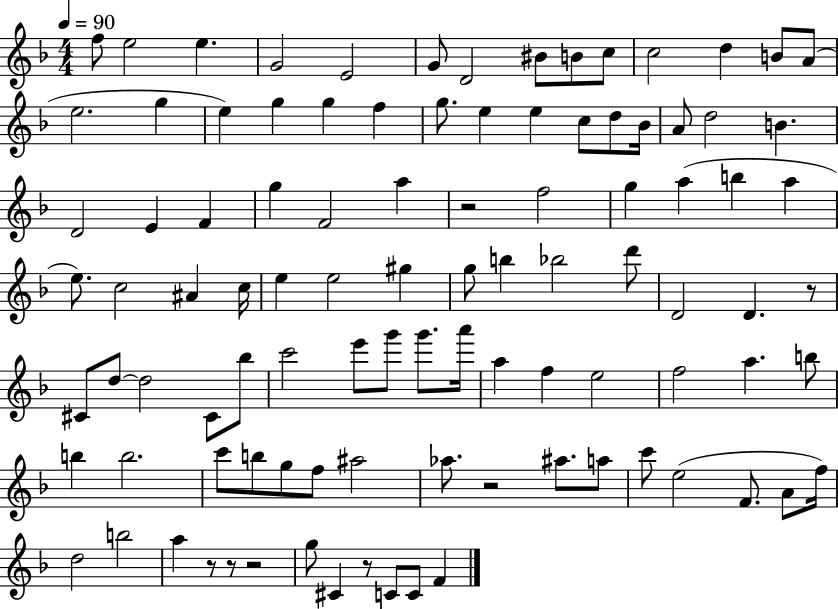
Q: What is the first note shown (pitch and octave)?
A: F5